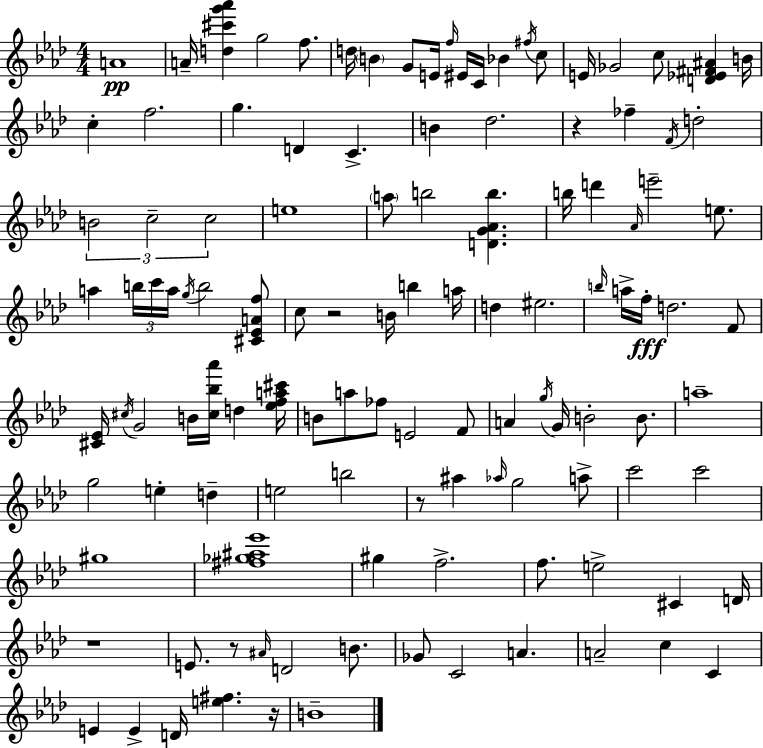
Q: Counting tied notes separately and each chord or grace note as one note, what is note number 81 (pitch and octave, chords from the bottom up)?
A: D5